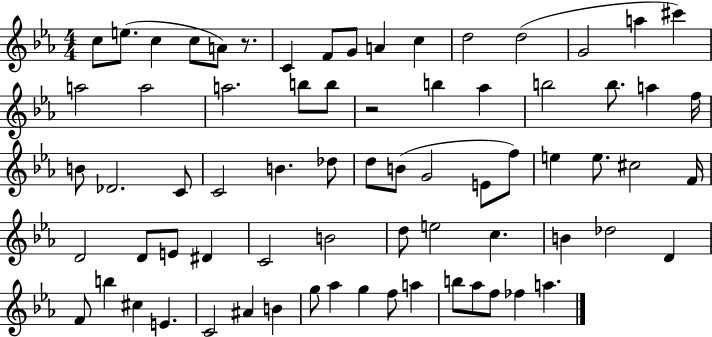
C5/e E5/e. C5/q C5/e A4/e R/e. C4/q F4/e G4/e A4/q C5/q D5/h D5/h G4/h A5/q C#6/q A5/h A5/h A5/h. B5/e B5/e R/h B5/q Ab5/q B5/h B5/e. A5/q F5/s B4/e Db4/h. C4/e C4/h B4/q. Db5/e D5/e B4/e G4/h E4/e F5/e E5/q E5/e. C#5/h F4/s D4/h D4/e E4/e D#4/q C4/h B4/h D5/e E5/h C5/q. B4/q Db5/h D4/q F4/e B5/q C#5/q E4/q. C4/h A#4/q B4/q G5/e Ab5/q G5/q F5/e A5/q B5/e Ab5/e F5/e Fb5/q A5/q.